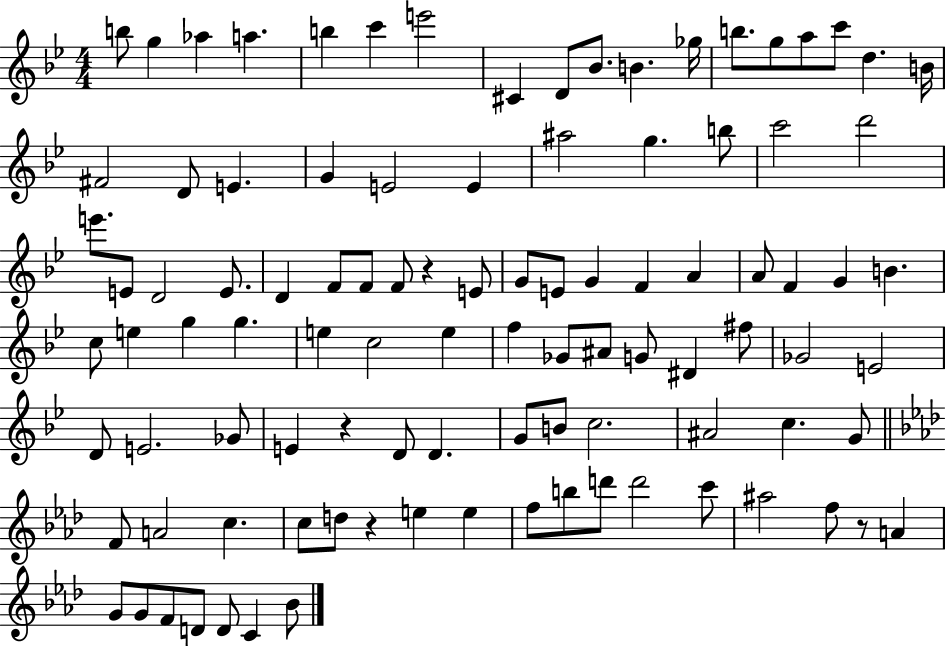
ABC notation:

X:1
T:
M:4/4
L:1/8
K:Bb
=b g2 _a2 =a3 | =b2 c'2 =e'4 | ^C2 D B3/2 =B3 _g/2 | =b3/2 g a c' d3 =B/2 |
^F4 D =E3 | G2 =E4 =E2 | ^a4 g3 =b | c'4 d'4 |
=e'3/2 =E D4 =E3/2 | D2 F F F z2 =E | G =E G2 F2 A2 | A F2 G2 =B3 |
c =e2 g2 g3 | =e2 c4 =e2 | f2 _G ^A =G ^D2 ^f | _G4 =E4 |
D =E6 _G | =E2 z2 D D3 | G =B c6 | ^A4 c3 G ||
K:Ab
F =A4 c3 | c =d z2 =e2 =e2 | f =b =d' =d'4 c' | ^a4 f z =A2 |
G G F =D =D C2 B |]